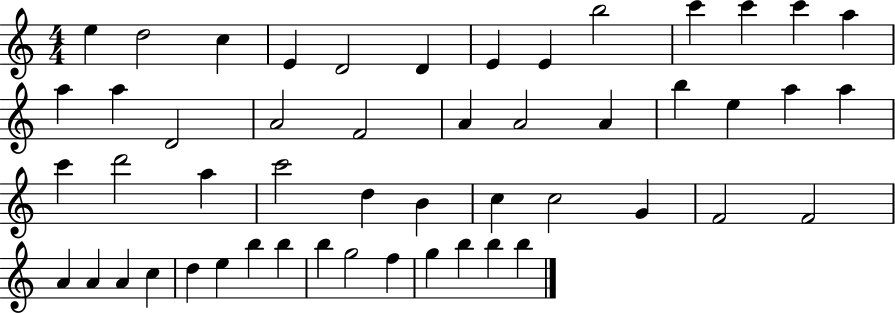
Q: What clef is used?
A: treble